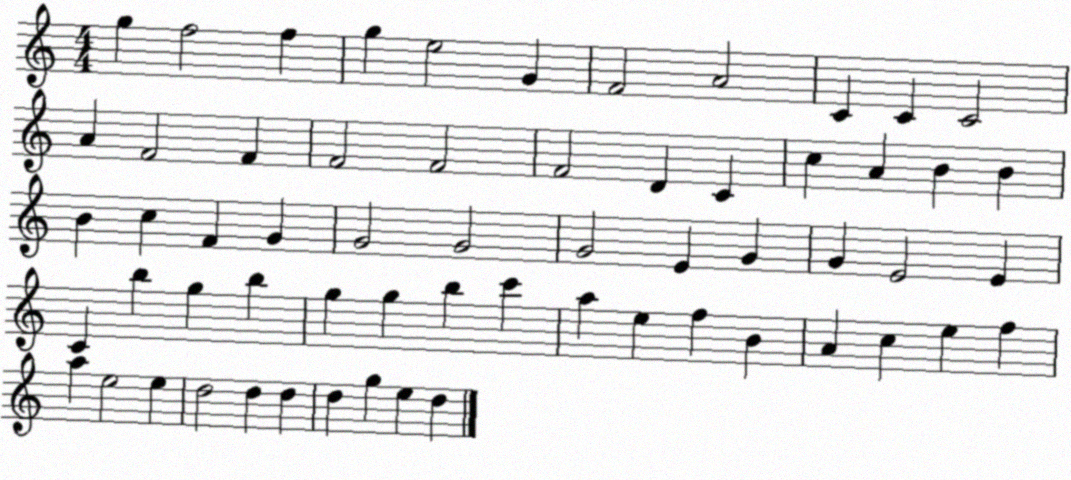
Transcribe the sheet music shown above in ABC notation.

X:1
T:
M:4/4
L:1/8
K:C
g2 f4 f2 | g2 e4 G2 | F4 A4 | C2 C2 C4 |
A2 F4 F2 | F4 F4 | F4 D2 C2 | c2 A2 B2 B2 |
B2 c2 F2 G2 | G4 G4 | G4 E2 G2 | G2 E4 E2 |
C2 b2 g2 b2 | g2 g2 b2 c'2 | a2 e2 f2 B2 | A2 c2 e2 f2 |
a2 e4 e2 | d4 d2 d2 | d2 g2 e2 d2 |]